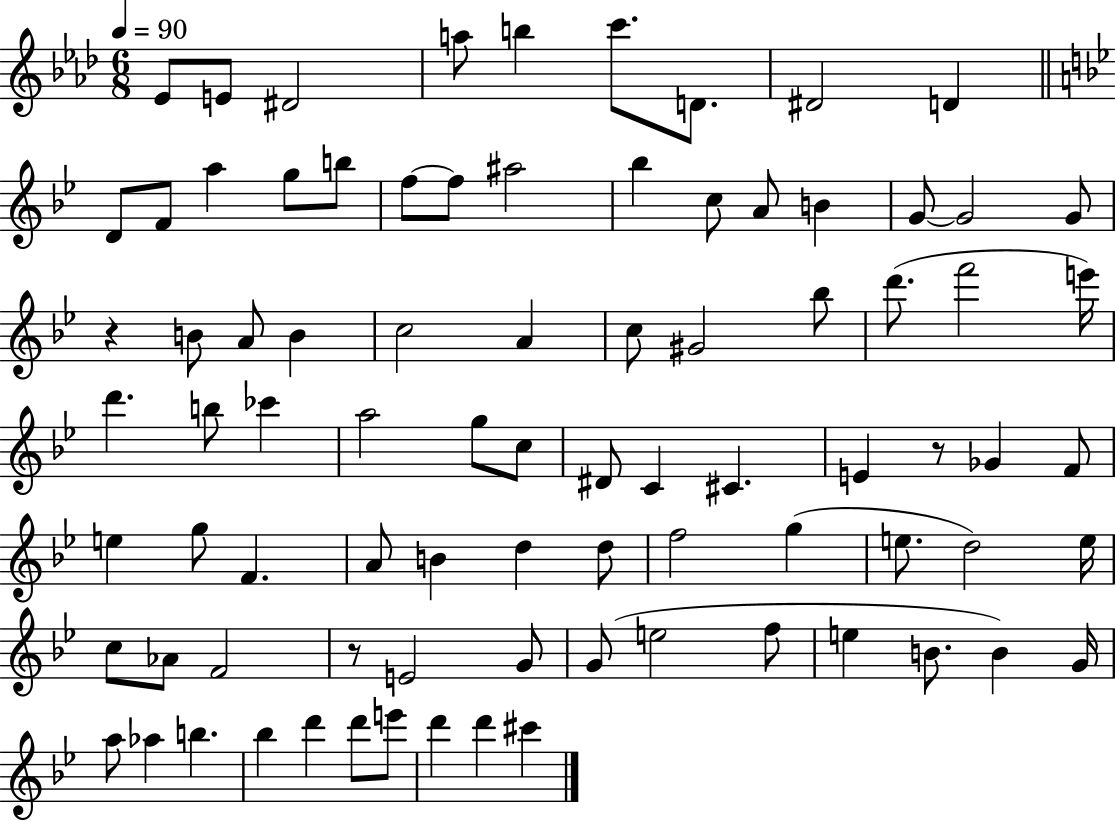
Eb4/e E4/e D#4/h A5/e B5/q C6/e. D4/e. D#4/h D4/q D4/e F4/e A5/q G5/e B5/e F5/e F5/e A#5/h Bb5/q C5/e A4/e B4/q G4/e G4/h G4/e R/q B4/e A4/e B4/q C5/h A4/q C5/e G#4/h Bb5/e D6/e. F6/h E6/s D6/q. B5/e Cb6/q A5/h G5/e C5/e D#4/e C4/q C#4/q. E4/q R/e Gb4/q F4/e E5/q G5/e F4/q. A4/e B4/q D5/q D5/e F5/h G5/q E5/e. D5/h E5/s C5/e Ab4/e F4/h R/e E4/h G4/e G4/e E5/h F5/e E5/q B4/e. B4/q G4/s A5/e Ab5/q B5/q. Bb5/q D6/q D6/e E6/e D6/q D6/q C#6/q